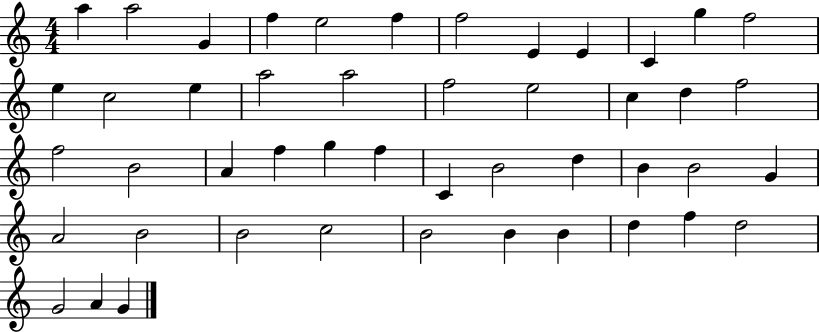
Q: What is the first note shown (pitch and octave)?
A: A5